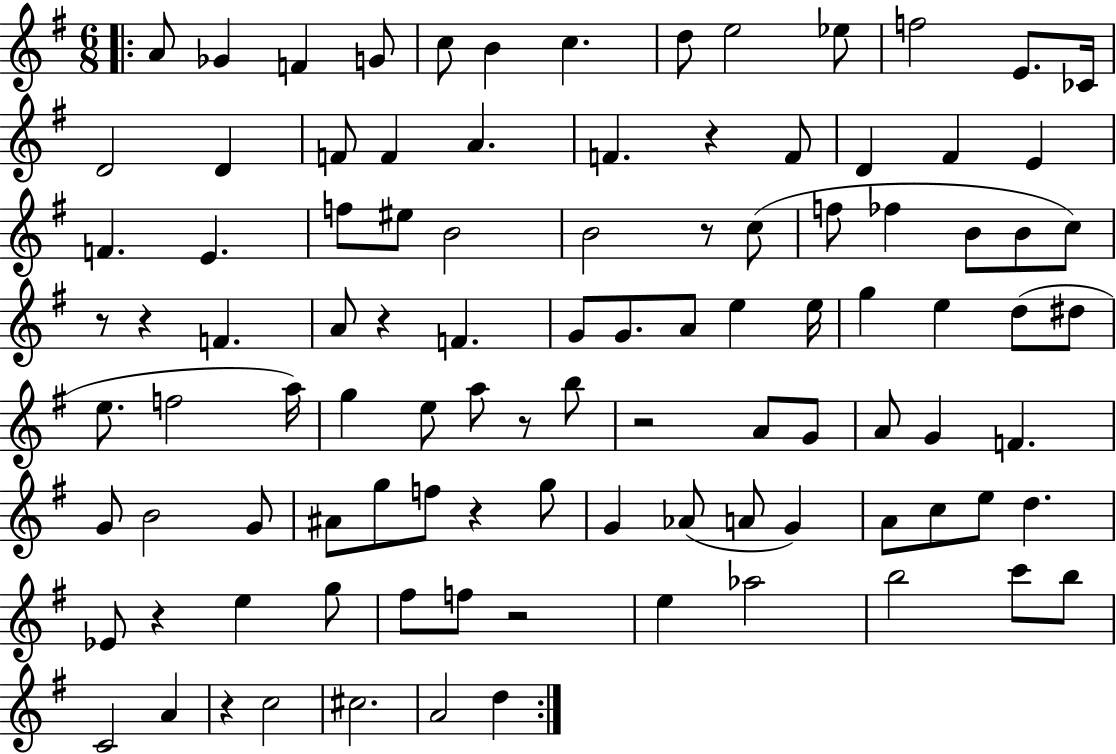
A4/e Gb4/q F4/q G4/e C5/e B4/q C5/q. D5/e E5/h Eb5/e F5/h E4/e. Cb4/s D4/h D4/q F4/e F4/q A4/q. F4/q. R/q F4/e D4/q F#4/q E4/q F4/q. E4/q. F5/e E#5/e B4/h B4/h R/e C5/e F5/e Fb5/q B4/e B4/e C5/e R/e R/q F4/q. A4/e R/q F4/q. G4/e G4/e. A4/e E5/q E5/s G5/q E5/q D5/e D#5/e E5/e. F5/h A5/s G5/q E5/e A5/e R/e B5/e R/h A4/e G4/e A4/e G4/q F4/q. G4/e B4/h G4/e A#4/e G5/e F5/e R/q G5/e G4/q Ab4/e A4/e G4/q A4/e C5/e E5/e D5/q. Eb4/e R/q E5/q G5/e F#5/e F5/e R/h E5/q Ab5/h B5/h C6/e B5/e C4/h A4/q R/q C5/h C#5/h. A4/h D5/q